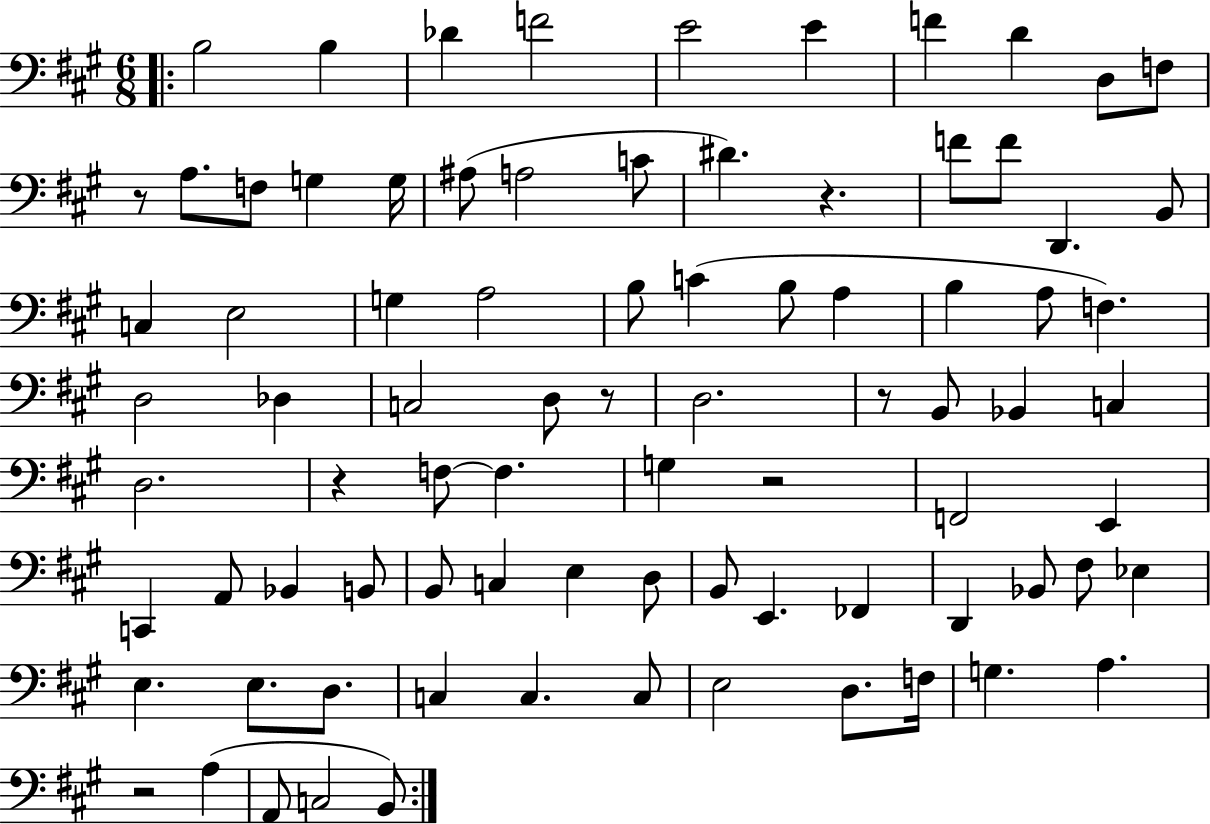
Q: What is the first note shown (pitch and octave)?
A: B3